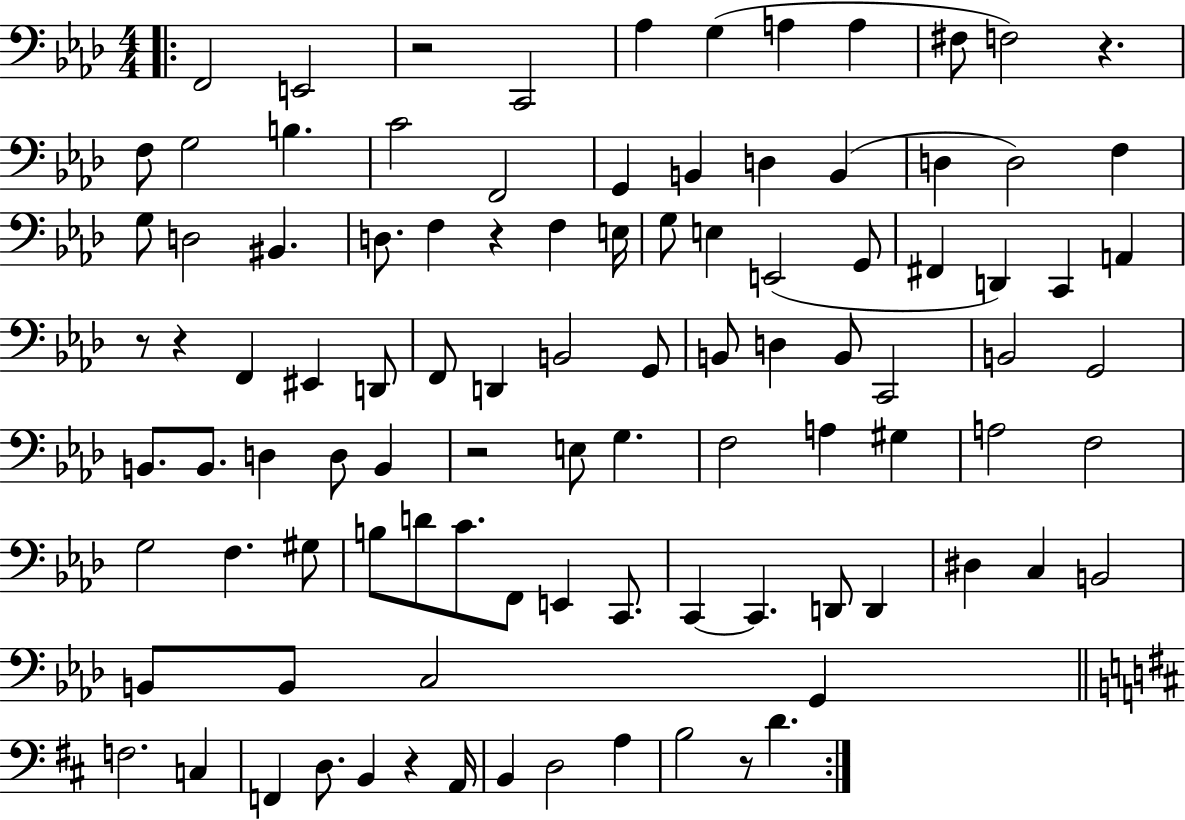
X:1
T:
M:4/4
L:1/8
K:Ab clef=bass
|: F,,4 =E,,4 | z4 C,,4 | A,2 (G,2 =A,2 =A,2 | ^F, =F,4) z3 |
F, G,4 =B,3 | C4 F,,4 | G,,2 =B,,2 =D,2 (=B,,2 | =D,2 =D,4) F,2 |
G, =D,4 ^B,,3 | =D,3/2 F,2 z2 F,2 =E,/2 | G, =E,2 (=E,,4 G,, | ^F,,2 =D,,2) C,,2 =A,,2 |
z z2 F,,2 ^E,,2 =D,, | F,, =D,,2 =B,,4 G,, | =B,, =D,2 =B,, C,,4 | =B,,4 G,,4 |
=B,,3/2 =B,,3/2 =D,2 =D, =B,,2 | z4 =E, G,3 | F,4 =A,2 ^G,2 | =A,4 F,4 |
G,4 F,3 ^G, | =B, =D C3/2 F,, =E,,2 C,,3/2 | C,,2- C,,3 =D,, =D,,2 | ^D,2 C,2 =B,,4 |
=B,, =B,, C,4 G,,2 ||
K:Bm clef=bass
=F,6 =C,2 | =F,,2 D,3/2 B,,2 z2 A,,/2 | B,,2 D,4 A,2 | B,4 z D3 :|